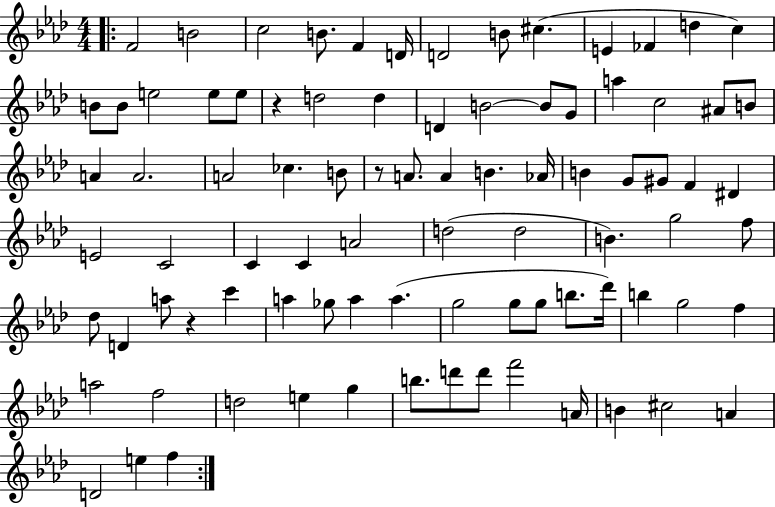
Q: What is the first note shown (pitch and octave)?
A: F4